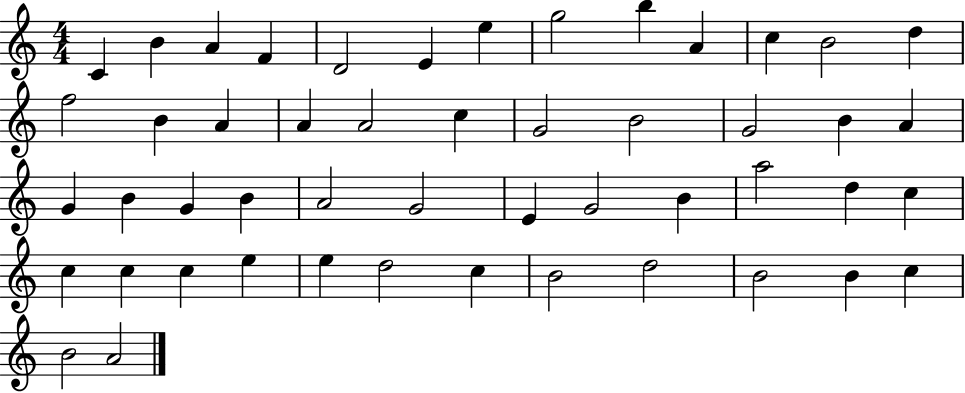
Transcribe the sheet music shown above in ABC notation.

X:1
T:
M:4/4
L:1/8
K:C
C2 B2 A2 F2 | D4 E2 e2 | g4 b2 A2 | c2 B4 d2 |
f4 B2 A2 | A2 A4 c2 | G4 B4 | G4 B2 A2 |
G2 B2 G2 B2 | A4 G4 | E2 G4 B2 | a4 d2 c2 |
c2 c2 c2 e2 | e2 d4 c2 | B4 d4 | B4 B2 c2 |
B4 A4 |]